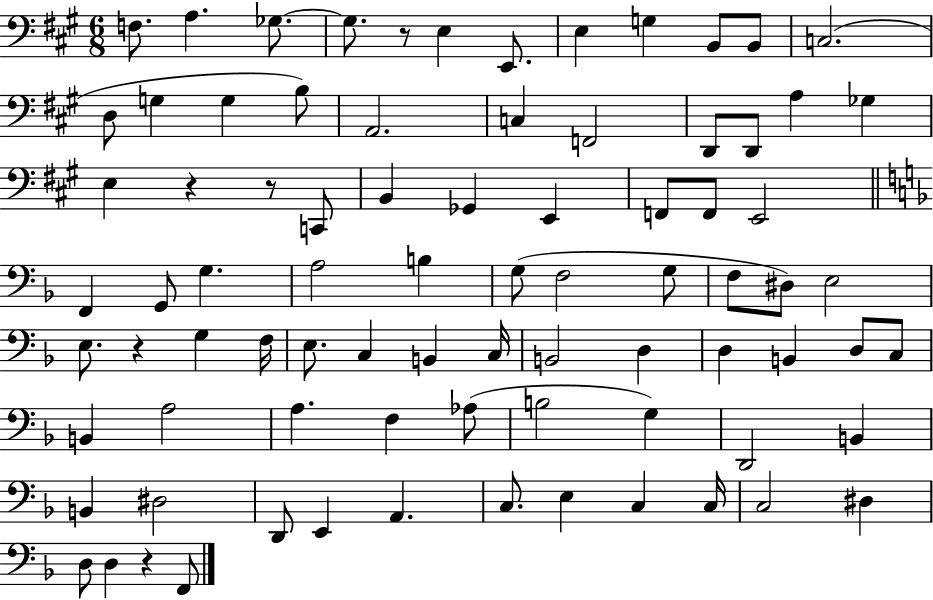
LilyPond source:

{
  \clef bass
  \numericTimeSignature
  \time 6/8
  \key a \major
  f8. a4. ges8.~ | ges8. r8 e4 e,8. | e4 g4 b,8 b,8 | c2.( | \break d8 g4 g4 b8) | a,2. | c4 f,2 | d,8 d,8 a4 ges4 | \break e4 r4 r8 c,8 | b,4 ges,4 e,4 | f,8 f,8 e,2 | \bar "||" \break \key f \major f,4 g,8 g4. | a2 b4 | g8( f2 g8 | f8 dis8) e2 | \break e8. r4 g4 f16 | e8. c4 b,4 c16 | b,2 d4 | d4 b,4 d8 c8 | \break b,4 a2 | a4. f4 aes8( | b2 g4) | d,2 b,4 | \break b,4 dis2 | d,8 e,4 a,4. | c8. e4 c4 c16 | c2 dis4 | \break d8 d4 r4 f,8 | \bar "|."
}